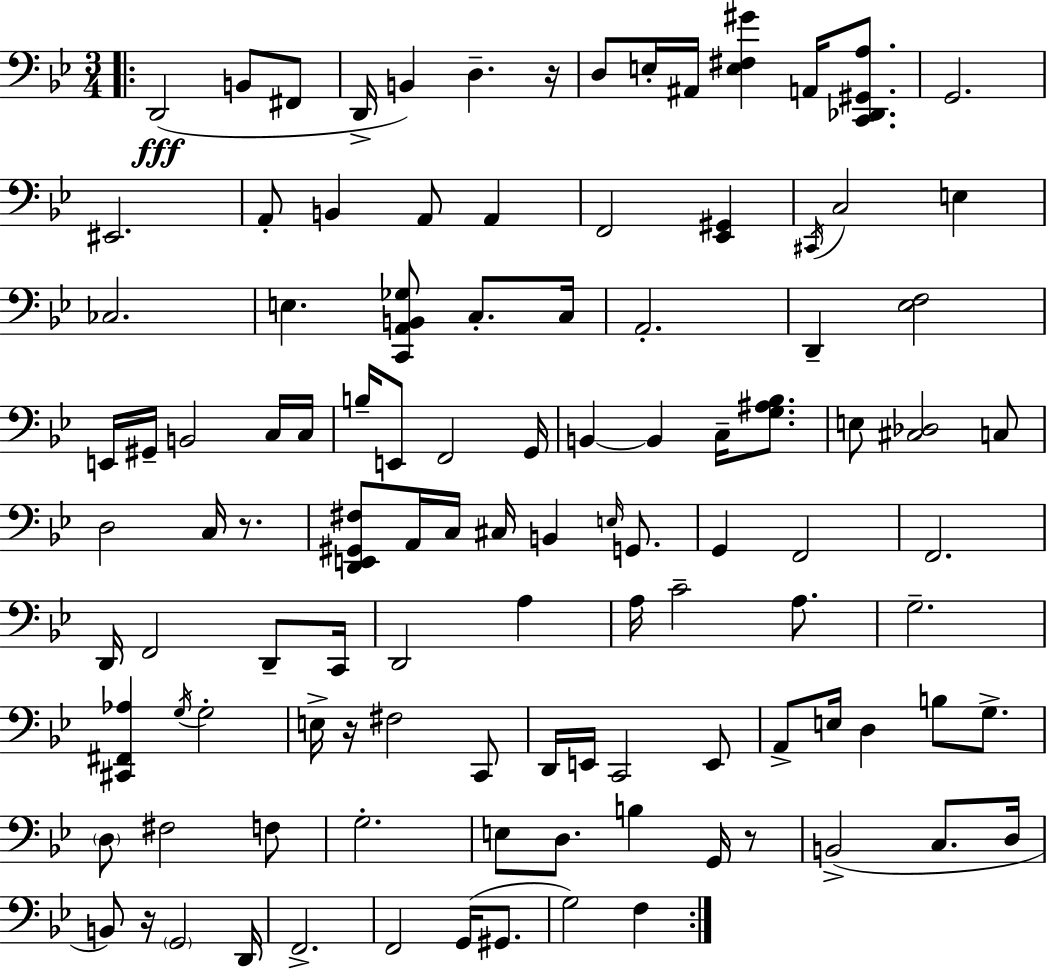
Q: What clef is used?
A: bass